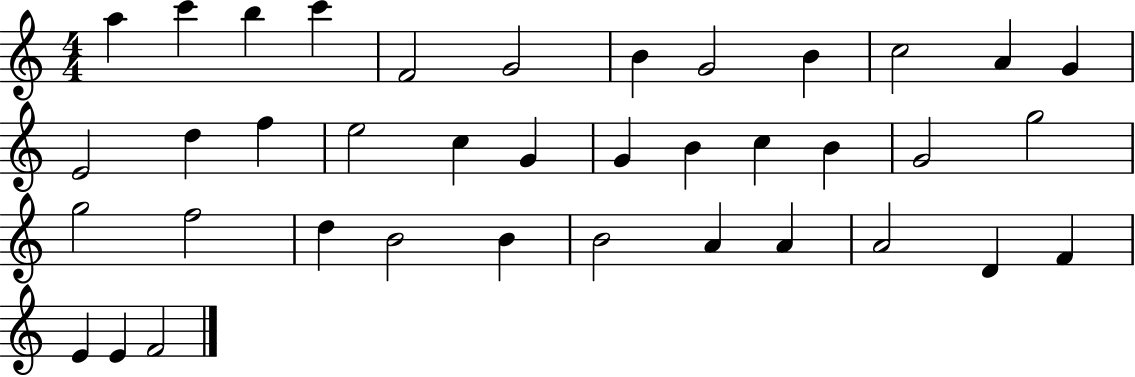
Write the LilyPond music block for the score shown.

{
  \clef treble
  \numericTimeSignature
  \time 4/4
  \key c \major
  a''4 c'''4 b''4 c'''4 | f'2 g'2 | b'4 g'2 b'4 | c''2 a'4 g'4 | \break e'2 d''4 f''4 | e''2 c''4 g'4 | g'4 b'4 c''4 b'4 | g'2 g''2 | \break g''2 f''2 | d''4 b'2 b'4 | b'2 a'4 a'4 | a'2 d'4 f'4 | \break e'4 e'4 f'2 | \bar "|."
}